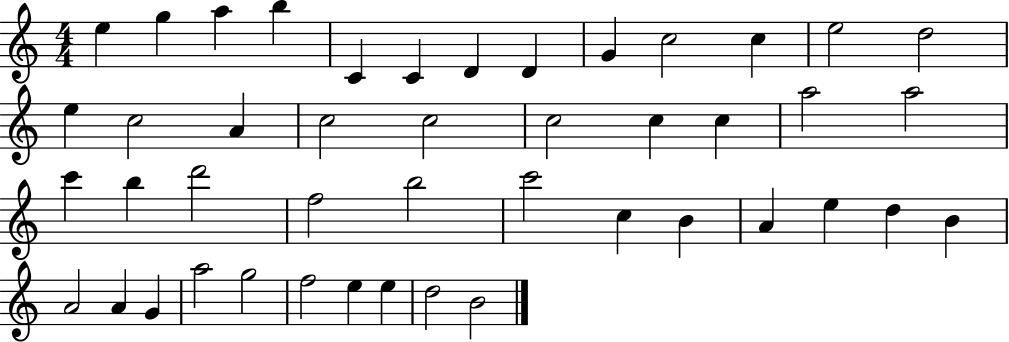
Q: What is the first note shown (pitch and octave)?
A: E5